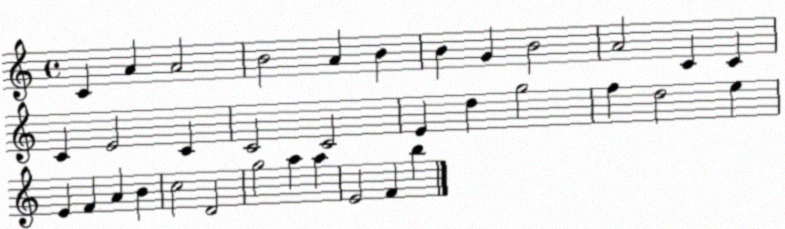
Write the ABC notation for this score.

X:1
T:
M:C
L:1/8
K:C
C2 A2 A4 | B4 A2 B2 | B2 G2 B4 | A4 C2 C2 |
C2 E4 C2 | C4 C4 | E2 d2 g4 | f2 d4 e2 |
E2 F2 A2 B2 | c4 D4 | g4 a2 a2 | E4 F2 b2 |]